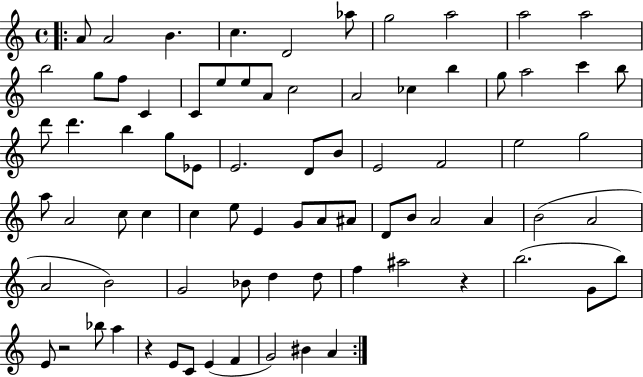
A4/e A4/h B4/q. C5/q. D4/h Ab5/e G5/h A5/h A5/h A5/h B5/h G5/e F5/e C4/q C4/e E5/e E5/e A4/e C5/h A4/h Cb5/q B5/q G5/e A5/h C6/q B5/e D6/e D6/q. B5/q G5/e Eb4/e E4/h. D4/e B4/e E4/h F4/h E5/h G5/h A5/e A4/h C5/e C5/q C5/q E5/e E4/q G4/e A4/e A#4/e D4/e B4/e A4/h A4/q B4/h A4/h A4/h B4/h G4/h Bb4/e D5/q D5/e F5/q A#5/h R/q B5/h. G4/e B5/e E4/e R/h Bb5/e A5/q R/q E4/e C4/e E4/q F4/q G4/h B#4/q A4/q